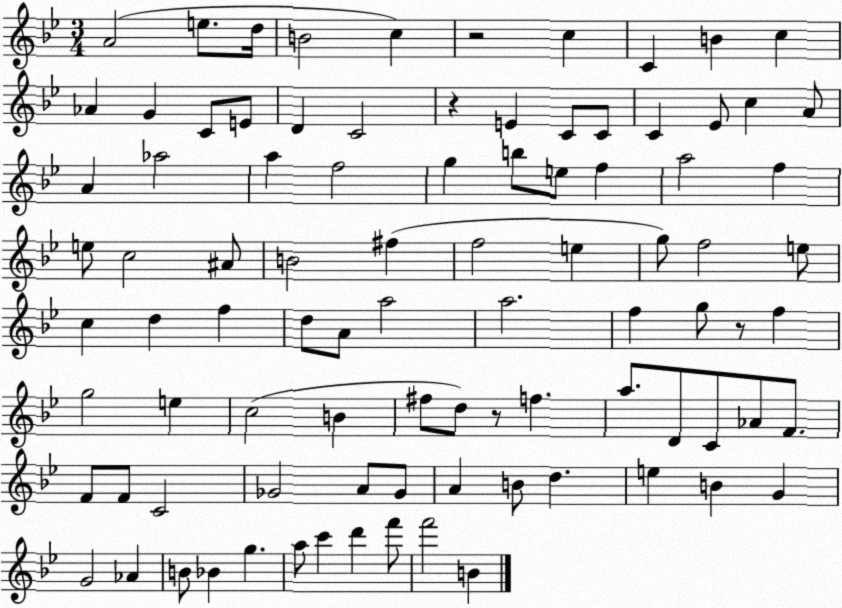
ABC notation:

X:1
T:
M:3/4
L:1/8
K:Bb
(A4 =e3/2 d/2 | =B4 c2) | z4 c2 | C2 =B2 c2 |
_A2 G2 C =E | D2 C4 | z2 =E2 C C | C2 E c2 A |
A2 _a4 | a2 f4 | g2 =b =e f2 | a4 f2 |
=e c4 ^A | =B4 (^f2 | f4 =e2 | g) f4 =e |
c2 d2 f2 | d A a4 | a6 | f2 g z f2 |
g4 =e2 | (c4 =B2 | ^f d) z =f3 | a3/2 D C _A F3/2 |
F F C4 | _G4 A _G | A2 =B d3 | =e2 =B2 G2 |
G4 _A2 | =B _B2 g3 | a c'2 d'2 f' | f'4 =B2 |]